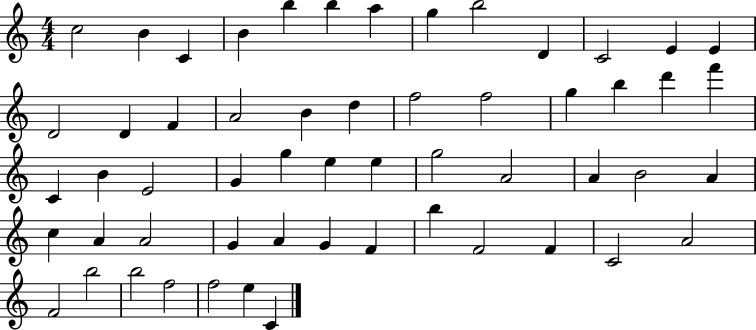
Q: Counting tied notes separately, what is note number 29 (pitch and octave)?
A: G4